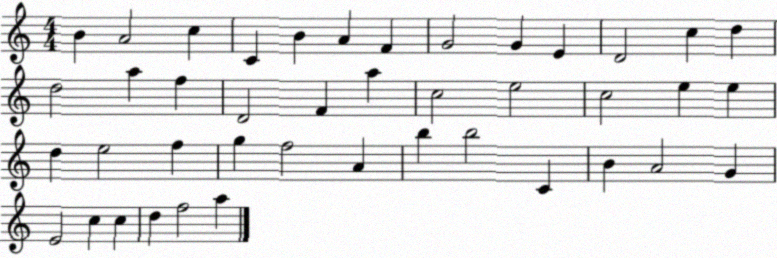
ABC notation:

X:1
T:
M:4/4
L:1/8
K:C
B2 A4 c2 | C2 B2 A2 F2 | G4 G2 E2 | D4 c2 d2 |
d4 a2 f2 | D4 F2 a2 | c4 e4 | c4 e2 e2 |
d2 e4 f2 | g2 f4 A2 | b2 b4 C2 | B2 A4 G2 |
E4 c2 c2 | d2 f4 a2 |]